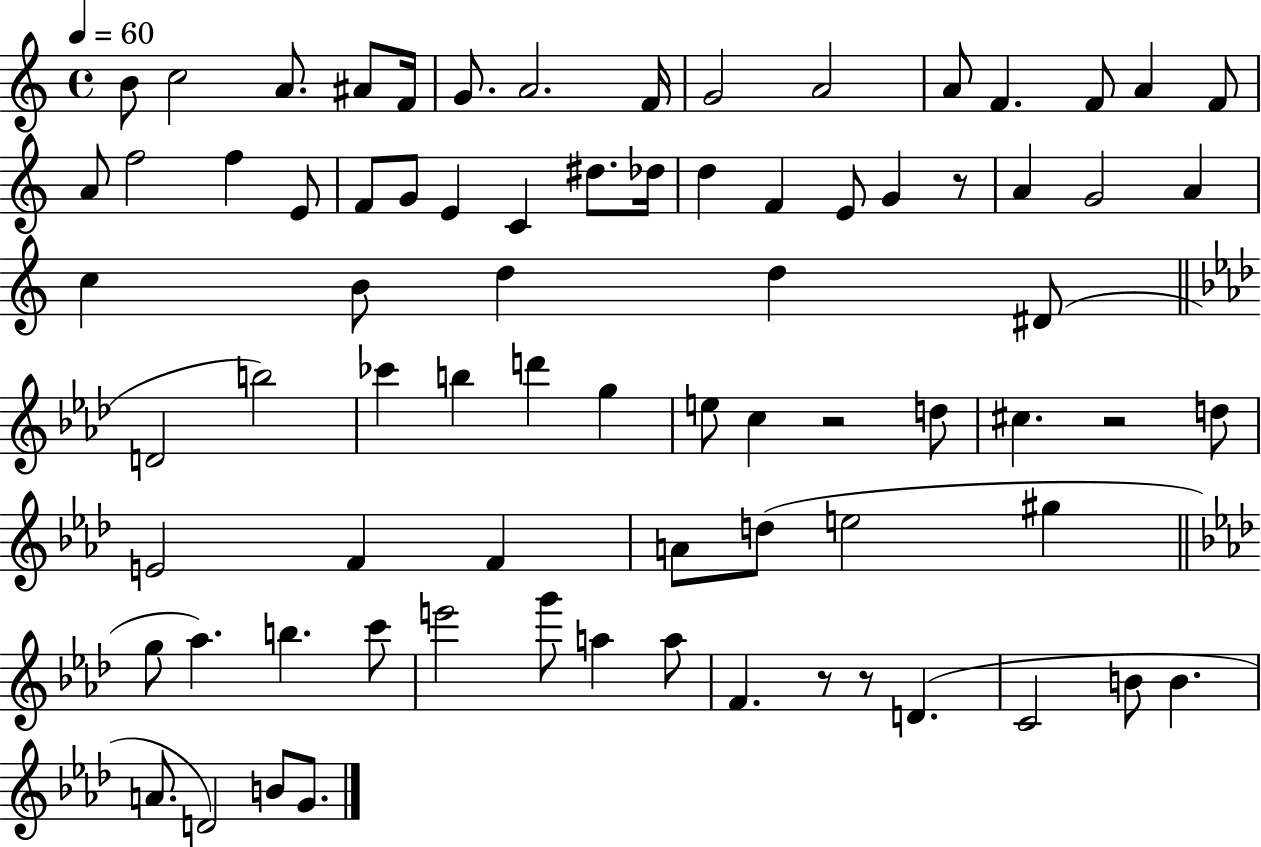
{
  \clef treble
  \time 4/4
  \defaultTimeSignature
  \key c \major
  \tempo 4 = 60
  b'8 c''2 a'8. ais'8 f'16 | g'8. a'2. f'16 | g'2 a'2 | a'8 f'4. f'8 a'4 f'8 | \break a'8 f''2 f''4 e'8 | f'8 g'8 e'4 c'4 dis''8. des''16 | d''4 f'4 e'8 g'4 r8 | a'4 g'2 a'4 | \break c''4 b'8 d''4 d''4 dis'8( | \bar "||" \break \key aes \major d'2 b''2) | ces'''4 b''4 d'''4 g''4 | e''8 c''4 r2 d''8 | cis''4. r2 d''8 | \break e'2 f'4 f'4 | a'8 d''8( e''2 gis''4 | \bar "||" \break \key aes \major g''8 aes''4.) b''4. c'''8 | e'''2 g'''8 a''4 a''8 | f'4. r8 r8 d'4.( | c'2 b'8 b'4. | \break a'8. d'2) b'8 g'8. | \bar "|."
}